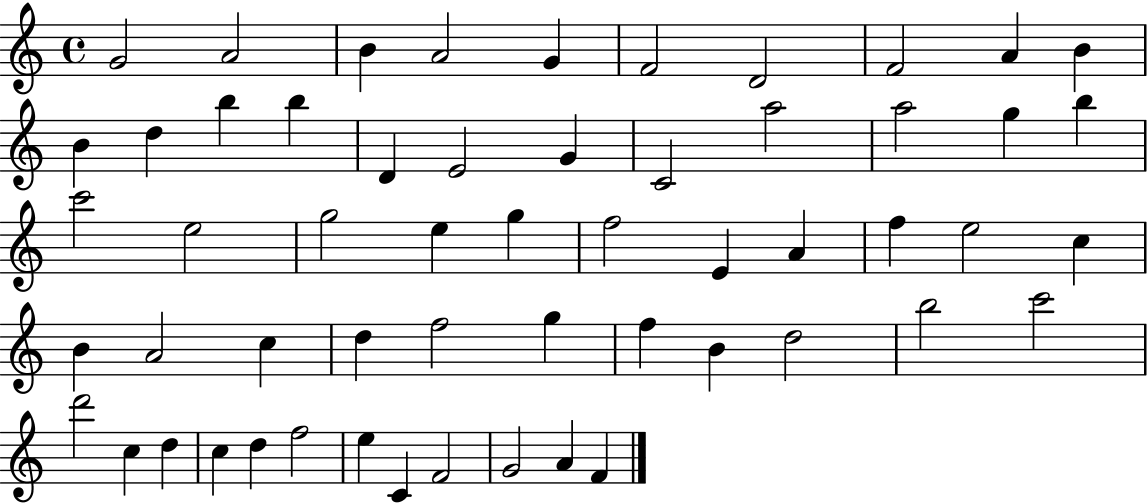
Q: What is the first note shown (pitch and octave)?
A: G4